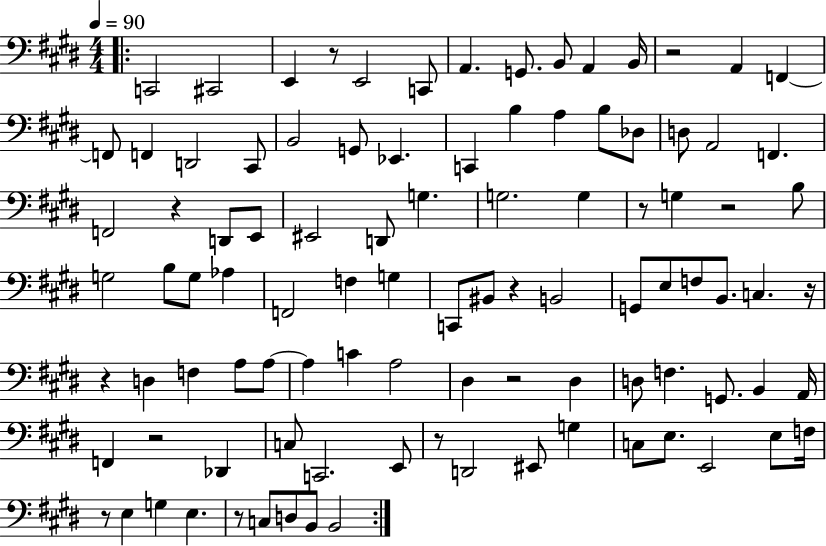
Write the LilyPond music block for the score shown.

{
  \clef bass
  \numericTimeSignature
  \time 4/4
  \key e \major
  \tempo 4 = 90
  \repeat volta 2 { \bar ".|:" c,2 cis,2 | e,4 r8 e,2 c,8 | a,4. g,8. b,8 a,4 b,16 | r2 a,4 f,4~ | \break f,8 f,4 d,2 cis,8 | b,2 g,8 ees,4. | c,4 b4 a4 b8 des8 | d8 a,2 f,4. | \break f,2 r4 d,8 e,8 | eis,2 d,8 g4. | g2. g4 | r8 g4 r2 b8 | \break g2 b8 g8 aes4 | f,2 f4 g4 | c,8 bis,8 r4 b,2 | g,8 e8 f8 b,8. c4. r16 | \break r4 d4 f4 a8 a8~ | a4 c'4 a2 | dis4 r2 dis4 | d8 f4. g,8. b,4 a,16 | \break f,4 r2 des,4 | c8 c,2. e,8 | r8 d,2 eis,8 g4 | c8 e8. e,2 e8 f16 | \break r8 e4 g4 e4. | r8 c8 d8 b,8 b,2 | }
}